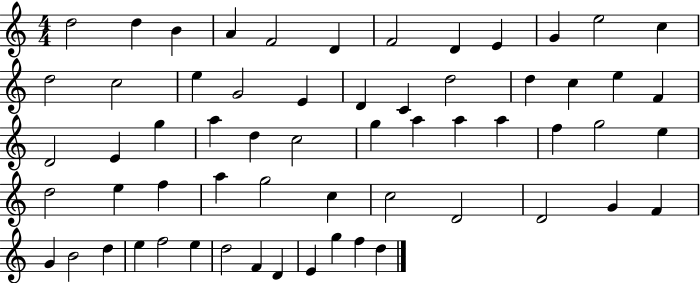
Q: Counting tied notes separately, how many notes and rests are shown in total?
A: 61